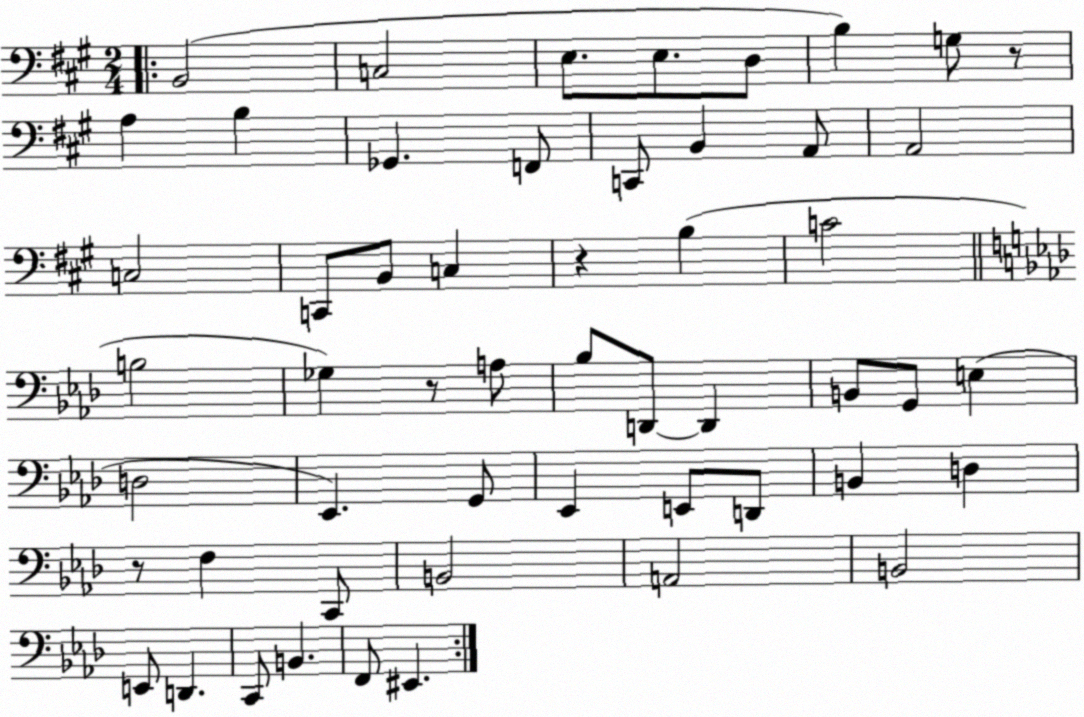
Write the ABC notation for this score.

X:1
T:
M:2/4
L:1/8
K:A clef=bass
|: (B,,4 | =C,4 | E,3/2 E,3/2 D, | B,2) =G, z |
A,2 B,2 | _G,,3 =F,, | =C,, B,,2 A,, | A,,4 |
=C,4 | =C,, B,, =C,2 | z2 (B,2 | =C4 ||
K:Ab clef=bass
=B,4 | _G,2) z =A, | B, =D,,- =D,,2 | =B,, G,, (=E,2 |
=D,4 | E,,3) G,, | E,,2 =E,, =D,, | =B,,2 =D,2 |
z F,2 C,, | =B,,4 | =A,,4 | =B,,4 |
=E,, =D,,3 | C,, =B,,3 | F,, ^E,,3 :|